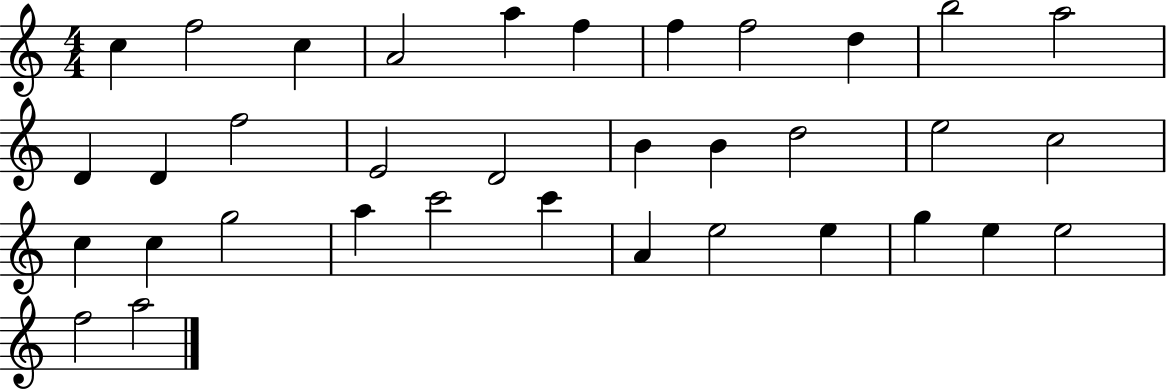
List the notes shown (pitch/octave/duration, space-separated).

C5/q F5/h C5/q A4/h A5/q F5/q F5/q F5/h D5/q B5/h A5/h D4/q D4/q F5/h E4/h D4/h B4/q B4/q D5/h E5/h C5/h C5/q C5/q G5/h A5/q C6/h C6/q A4/q E5/h E5/q G5/q E5/q E5/h F5/h A5/h